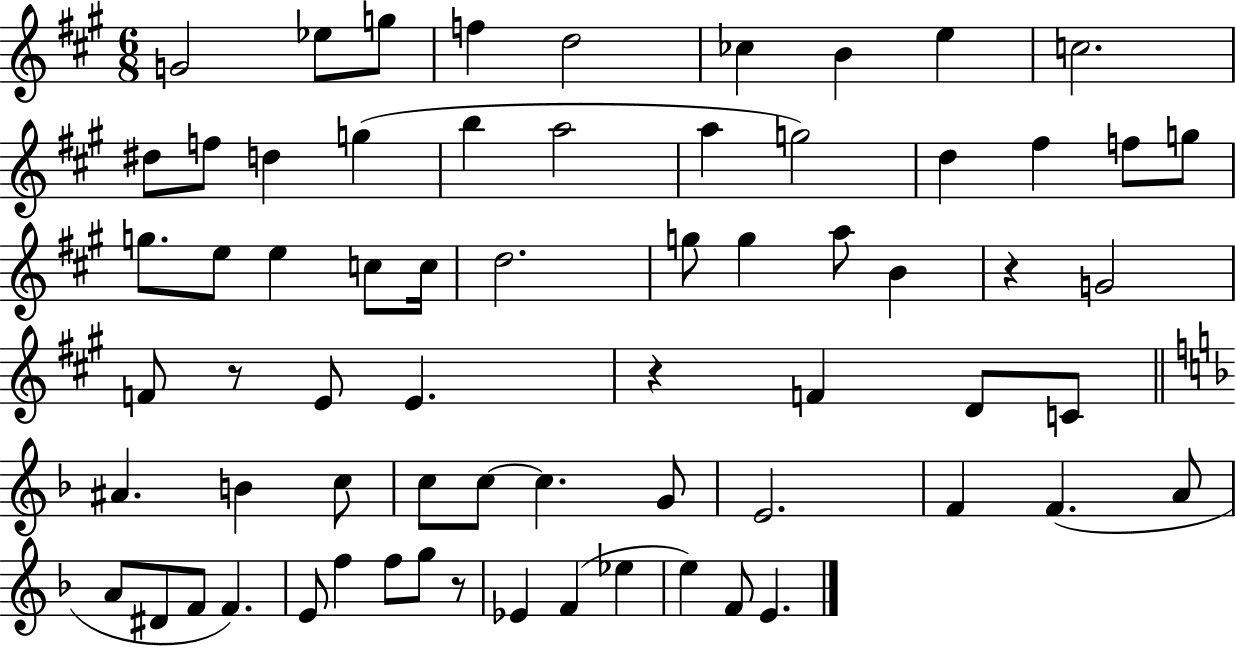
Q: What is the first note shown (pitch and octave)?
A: G4